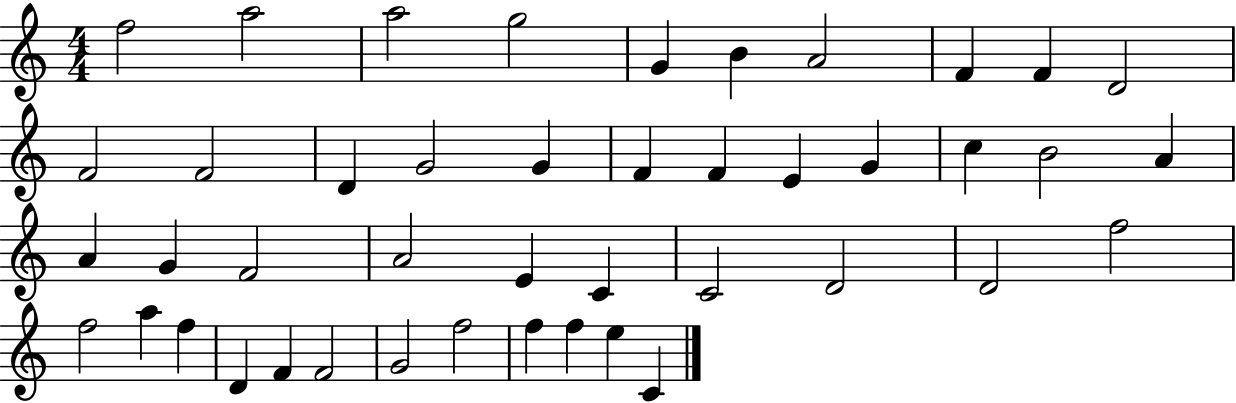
F5/h A5/h A5/h G5/h G4/q B4/q A4/h F4/q F4/q D4/h F4/h F4/h D4/q G4/h G4/q F4/q F4/q E4/q G4/q C5/q B4/h A4/q A4/q G4/q F4/h A4/h E4/q C4/q C4/h D4/h D4/h F5/h F5/h A5/q F5/q D4/q F4/q F4/h G4/h F5/h F5/q F5/q E5/q C4/q